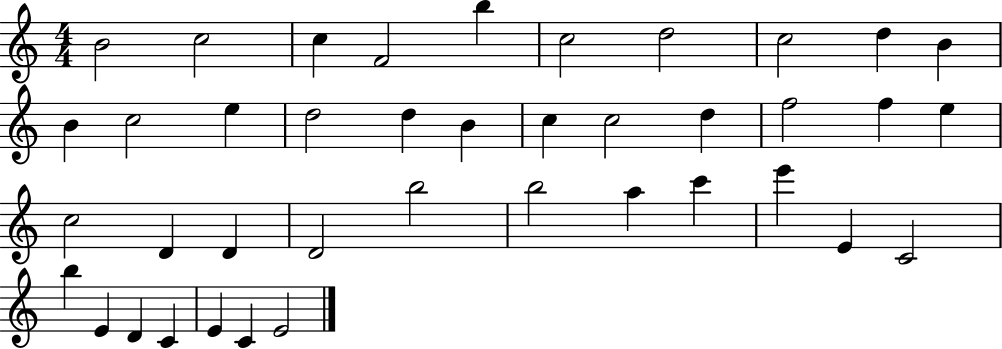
{
  \clef treble
  \numericTimeSignature
  \time 4/4
  \key c \major
  b'2 c''2 | c''4 f'2 b''4 | c''2 d''2 | c''2 d''4 b'4 | \break b'4 c''2 e''4 | d''2 d''4 b'4 | c''4 c''2 d''4 | f''2 f''4 e''4 | \break c''2 d'4 d'4 | d'2 b''2 | b''2 a''4 c'''4 | e'''4 e'4 c'2 | \break b''4 e'4 d'4 c'4 | e'4 c'4 e'2 | \bar "|."
}